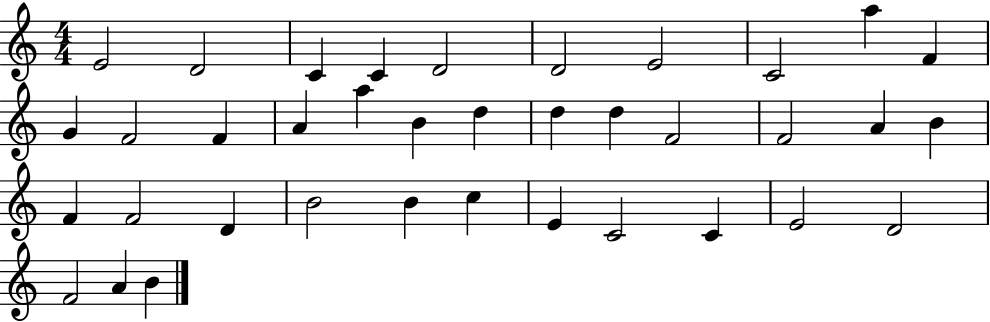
{
  \clef treble
  \numericTimeSignature
  \time 4/4
  \key c \major
  e'2 d'2 | c'4 c'4 d'2 | d'2 e'2 | c'2 a''4 f'4 | \break g'4 f'2 f'4 | a'4 a''4 b'4 d''4 | d''4 d''4 f'2 | f'2 a'4 b'4 | \break f'4 f'2 d'4 | b'2 b'4 c''4 | e'4 c'2 c'4 | e'2 d'2 | \break f'2 a'4 b'4 | \bar "|."
}